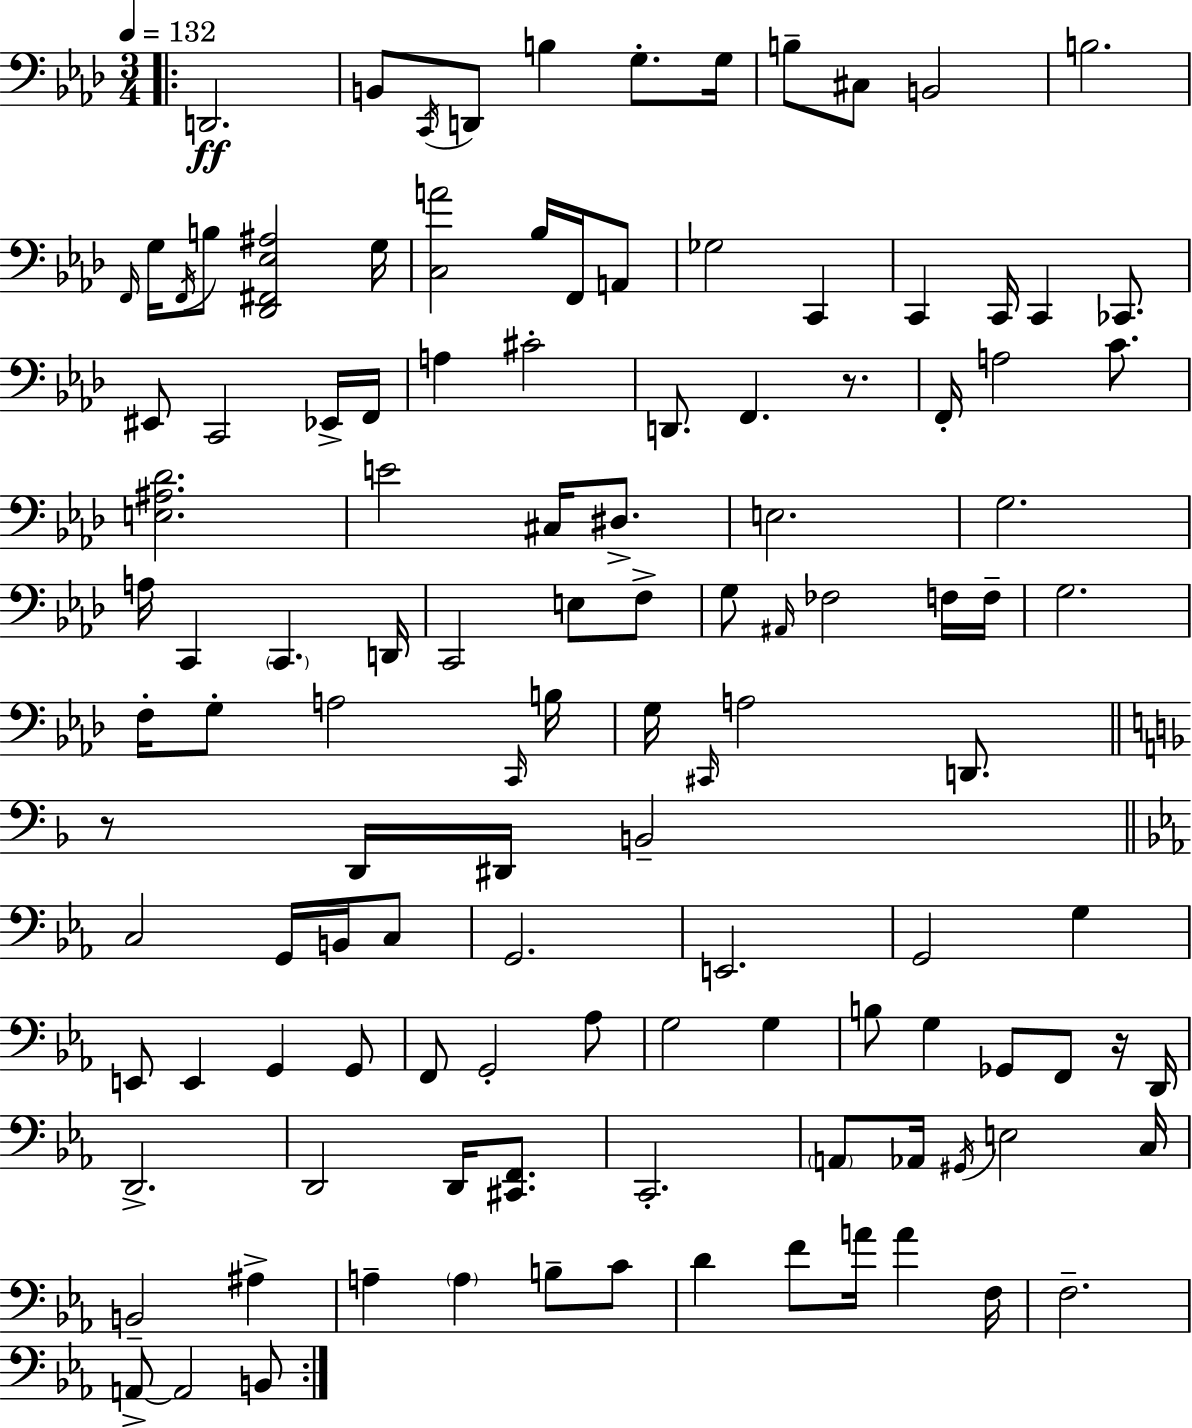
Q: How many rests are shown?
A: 3